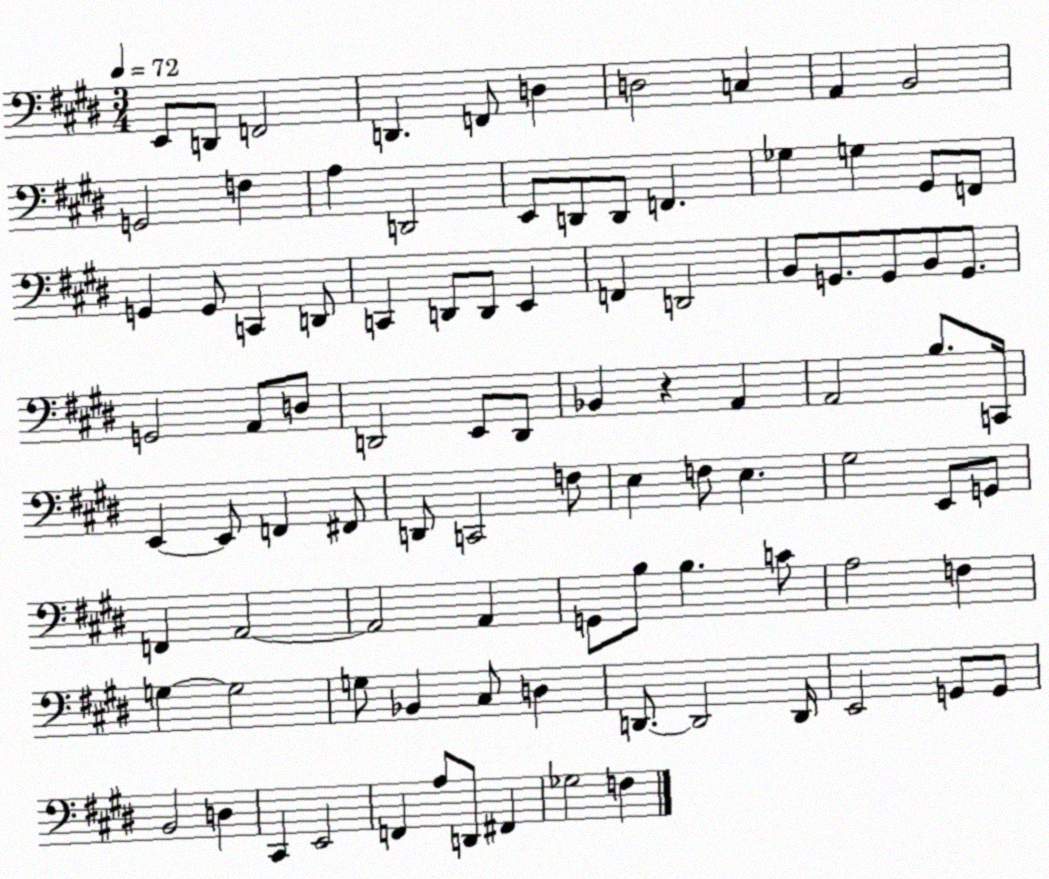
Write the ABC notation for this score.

X:1
T:
M:3/4
L:1/8
Q:1/4=72
K:E clef=bass
E,, =D,, =F,,4 | =D,,3 =F,, =D,2 | =D,4 =C,2 | A,,2 B,,4 |
=G,,4 =F,2 | A,2 =D,,4 | E,, =D,, =D,, =F,,3 | _G,2 =G,2 ^G,, =F,, |
=G,,2 =G,, =C,,2 =D,, | =C,,2 =D,, =D,, E,,2 | =F,,2 =D,,4 | B,, =G,,3/2 =G,, B,, =G,,3/2 |
=G,,4 A,, =D, | =D,,4 E,, =D,, | _B,,2 z2 A,,2 | A,,4 B,3/2 =C,,/2 |
E,,2- E,, =F,,2 ^F,, | =D,, =C,,4 =F, | E,2 =F, E,3 | G,4 E,, =G,, |
=F,,2 A,,4- | A,,4 A,,2 | =G,, B, B,3 =C | A,4 =F,2 |
=G,2- =G,4 | =G, _B,,2 C, =D,2 | =D,,3/2- =D,,4 =D,,/2 | E,,4 =G,, =G,, |
B,,4 =D,2 | C,,2 E,,4 | =F,,2 A, =D,, ^F,,2 | _G,4 =F,2 |]